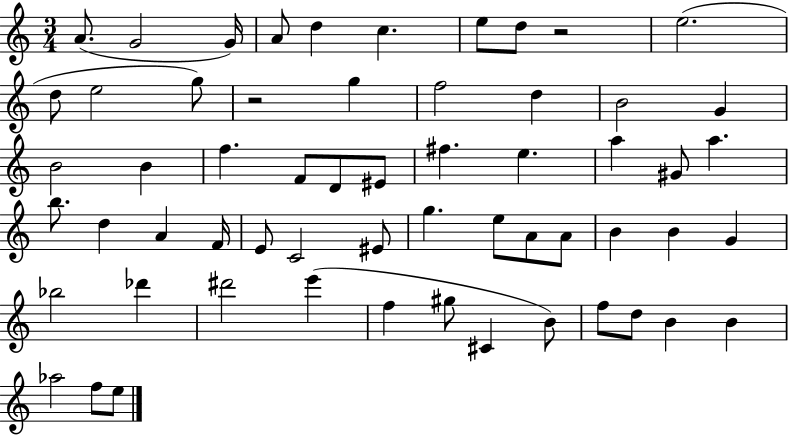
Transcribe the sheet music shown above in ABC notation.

X:1
T:
M:3/4
L:1/8
K:C
(A3/2 G4 G/2) | A d2 c3 | e d z4 | (e6 |
d e4 g) | z4 g2 | f4 d2 | B4 G2 |
B4 B2 | f3 F D ^E | ^f3 e3 | a2 ^G a3 |
b3/2 d2 A2 F/2 | E C4 ^E | g3 e A A | B2 B2 G2 |
_b4 _d'2 | ^d'4 (e'2 | f2 ^g ^C2 B) | f d B2 B2 |
_a4 f e |]